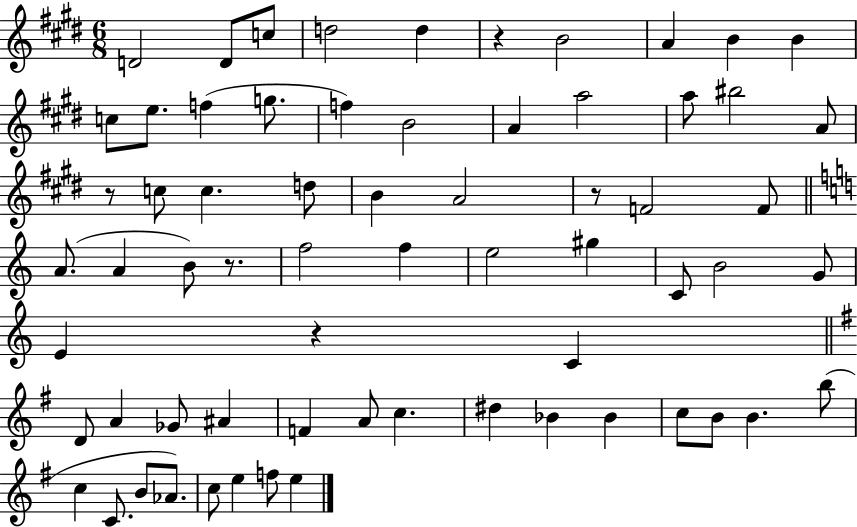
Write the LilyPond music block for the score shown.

{
  \clef treble
  \numericTimeSignature
  \time 6/8
  \key e \major
  d'2 d'8 c''8 | d''2 d''4 | r4 b'2 | a'4 b'4 b'4 | \break c''8 e''8. f''4( g''8. | f''4) b'2 | a'4 a''2 | a''8 bis''2 a'8 | \break r8 c''8 c''4. d''8 | b'4 a'2 | r8 f'2 f'8 | \bar "||" \break \key c \major a'8.( a'4 b'8) r8. | f''2 f''4 | e''2 gis''4 | c'8 b'2 g'8 | \break e'4 r4 c'4 | \bar "||" \break \key g \major d'8 a'4 ges'8 ais'4 | f'4 a'8 c''4. | dis''4 bes'4 bes'4 | c''8 b'8 b'4. b''8( | \break c''4 c'8. b'8 aes'8.) | c''8 e''4 f''8 e''4 | \bar "|."
}